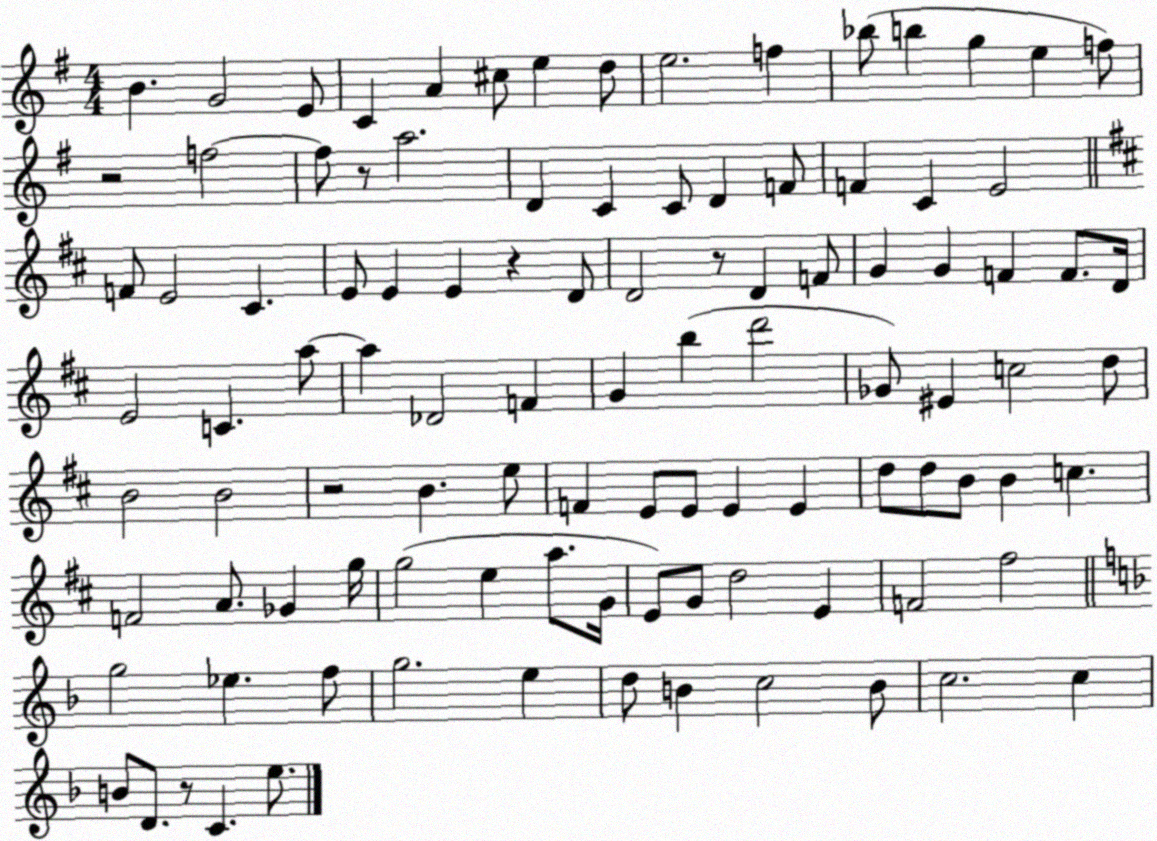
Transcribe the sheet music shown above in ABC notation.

X:1
T:
M:4/4
L:1/8
K:G
B3 G4 E | C2 A2 ^c e2 d | e6 =f2 | (_b =b2 g2 e2 =f) |
z4 =f4- | =f z a6 | D2 C2 C D2 =F | =F2 C2 E4 ||
K:D
=F E4 C3 | E E2 E2 z2 D | D4 z D2 =F | G2 G2 =F2 =F3/2 D/2 |
E4 =C3 a- | a2 _D4 =F2 | G2 (b2 d'4 | _G) ^E2 =c4 d |
B4 B4 | z4 B3 e | =F2 E E E2 E2 | d d B B2 =c3 |
=F4 A3/2 _G2 =g/2 | (g4 e2 a3/2 G/2 | E) G d4 E2 | =F4 ^f4 ||
K:F
g4 _e3 f | g6 e2 | d =B2 c4 =B | c6 c2 |
=B D3/2 z C3 e3/2 |]